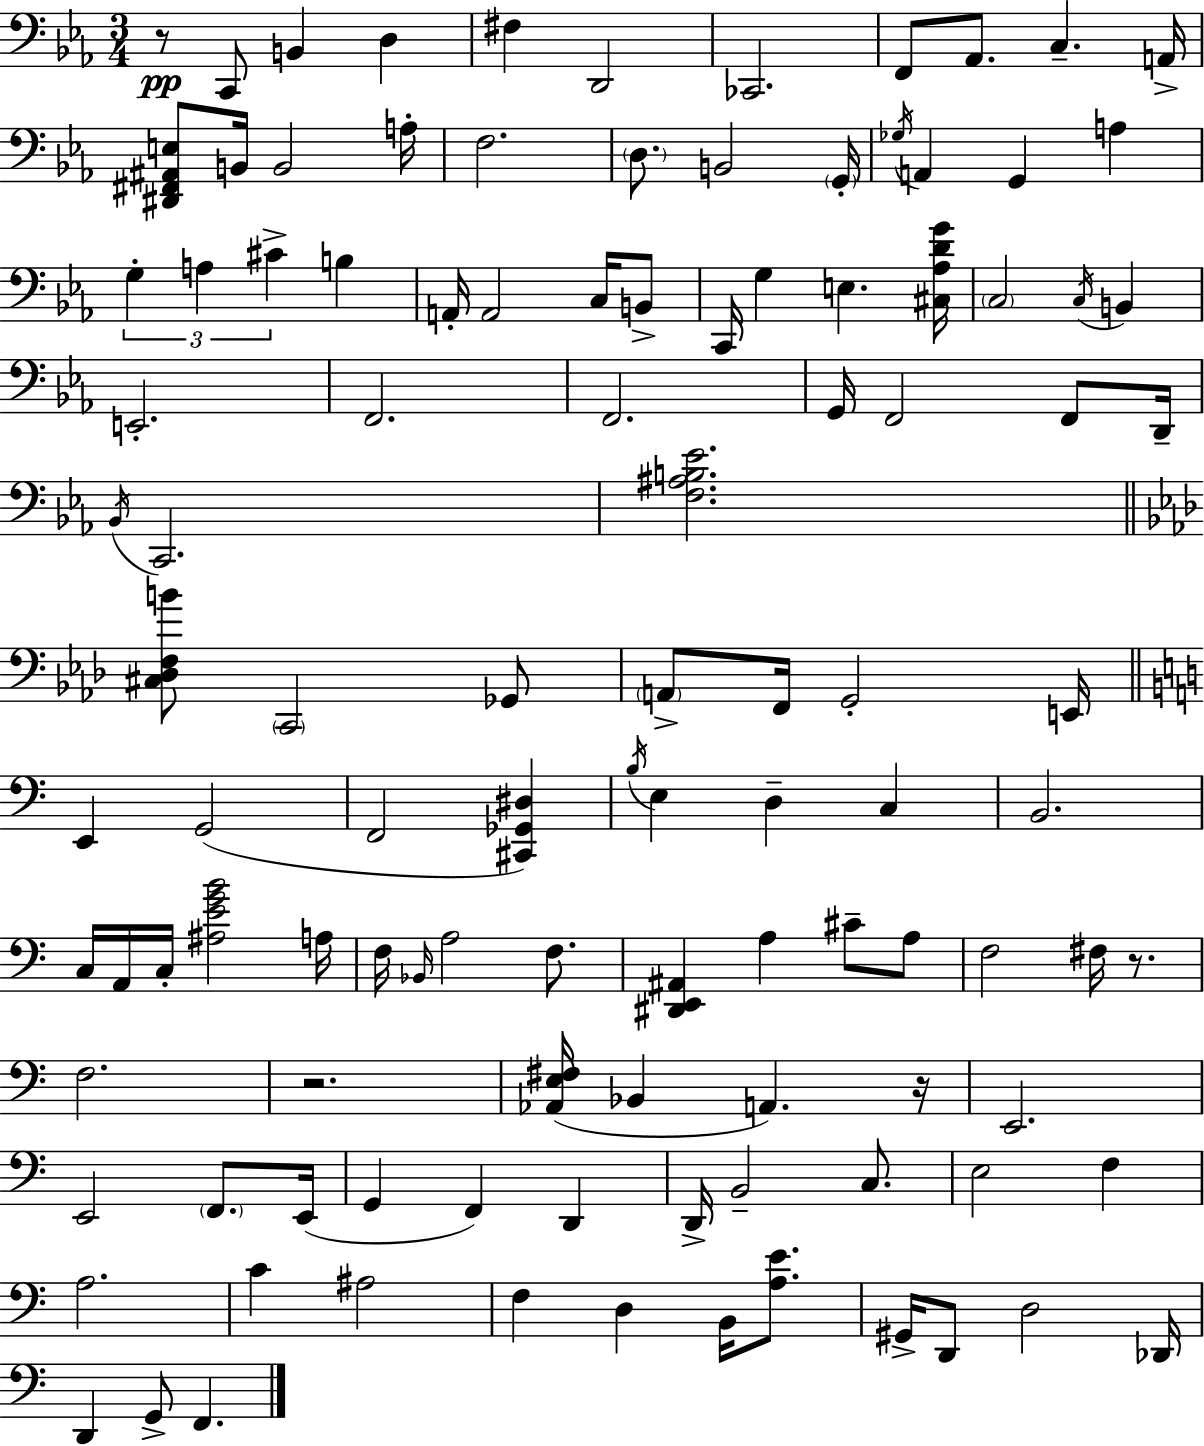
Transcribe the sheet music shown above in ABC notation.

X:1
T:
M:3/4
L:1/8
K:Eb clef=bass
!pp!z C,, =B,,2 D,2 | ^F,2 D,,4 | _C,,6 | F,, A,,3/2 !tenuto!C,3 !accent!=A,,/2 |
[^D,,^F,,^A,,=E,] =B,,/2 =B,,4 .=A,/2 | F,6 | D,3/2 =B,,4 .G,,/2 | {/_G,/2} =A,,2 =G,,2 =A,2 |
(3.G,2 =A,2 !accent!^C2 =B,2 | .=A,,/2 =A,,4 C,/2 !accent!=B,, | C,,/2 G,2 =E,3 [^C,A,DG]/2 | C,4 {/C,/2} =B,,2 |
.=E,,6 | F,,6 | F,,6 | G,,/2 F,,4 F,, !tenuto!D,,/2 |
{/B,,/2} C,,6 | [F,^A,=B,E]6 ||
K:Ab clef=bass
[^C,D,F,=B] =C,,4 _G,, | !accent!=A,, F,,/2 .G,,4 =E,,/2 ||
K:C clef=bass
E,,2 (G,,4 | F,,4 [^C,,_G,,^D,]2) | {/B,/2} E,2 !tenuto!D,2 C,2 | B,,6 |
C,/2 A,,/2 .C,/2 [^A,EGB]4 =A,/2 | F,/2 {_B,,/2} A,4 F,3/2 | [^D,,E,,^A,,]2 =A,2 !tenuto!^C =A, | F,4 ^F,/2 z3/2 |
F,6 | z6 | ([_A,,E,^F,]/2 _B,,2 =A,,3) z/2 | E,,6 |
E,,4 F,,3/2 (E,,/2 | G,,2 F,,2) D,,2 | !accent!D,,/2 !tenuto!B,,4 C,3/2 | E,4 F,2 |
A,6 | C2 ^A,4 | F,2 D,2 B,,/2 [A,E]3/2 | !accent!^G,,/2 D,, D,4 _D,,/2 |
D,,2 !accent!G,, F,,3 |]